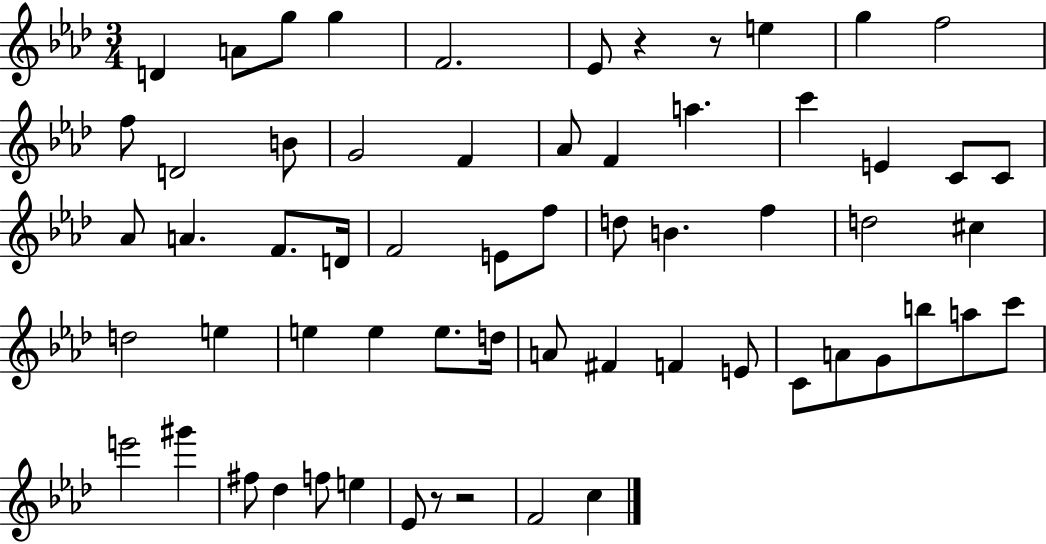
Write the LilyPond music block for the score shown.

{
  \clef treble
  \numericTimeSignature
  \time 3/4
  \key aes \major
  d'4 a'8 g''8 g''4 | f'2. | ees'8 r4 r8 e''4 | g''4 f''2 | \break f''8 d'2 b'8 | g'2 f'4 | aes'8 f'4 a''4. | c'''4 e'4 c'8 c'8 | \break aes'8 a'4. f'8. d'16 | f'2 e'8 f''8 | d''8 b'4. f''4 | d''2 cis''4 | \break d''2 e''4 | e''4 e''4 e''8. d''16 | a'8 fis'4 f'4 e'8 | c'8 a'8 g'8 b''8 a''8 c'''8 | \break e'''2 gis'''4 | fis''8 des''4 f''8 e''4 | ees'8 r8 r2 | f'2 c''4 | \break \bar "|."
}